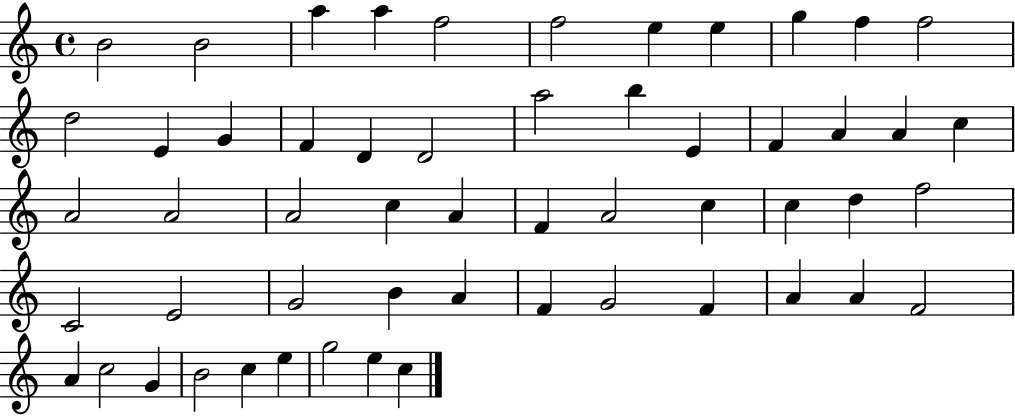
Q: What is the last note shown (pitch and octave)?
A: C5